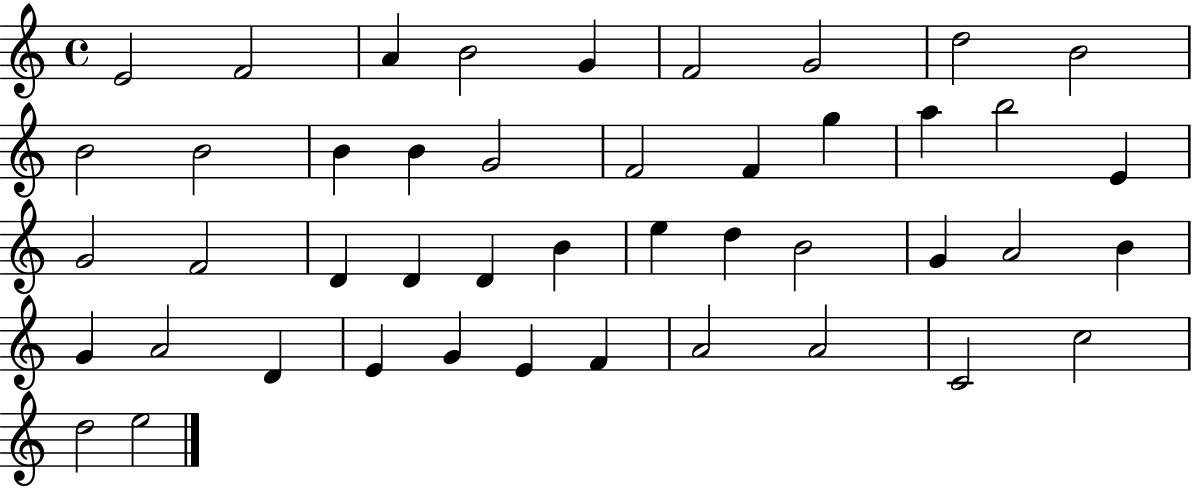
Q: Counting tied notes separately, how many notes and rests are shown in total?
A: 45